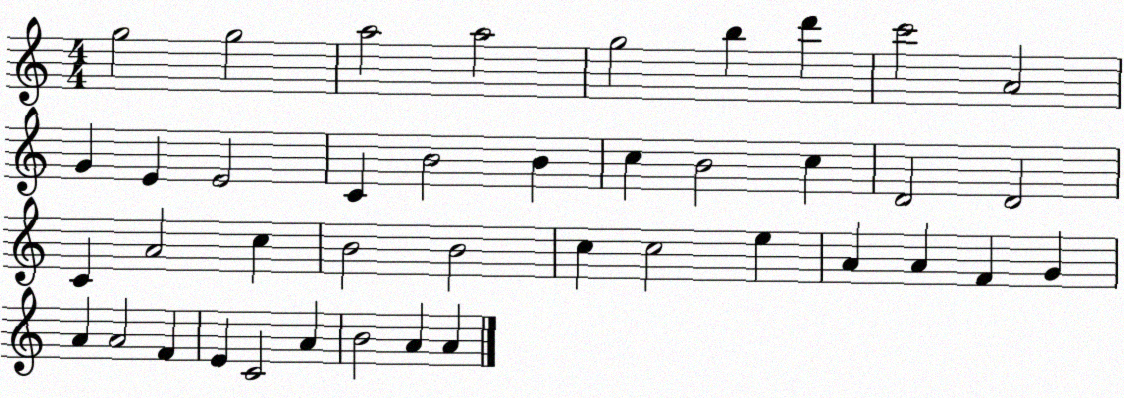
X:1
T:
M:4/4
L:1/8
K:C
g4 g4 | a4 a4 | g4 b2 d'2 | c'4 A4 |
G2 E2 E4 | C2 B4 B2 | c2 B4 c2 | D4 D4 |
C2 A4 c2 | B4 B4 | c2 c4 e2 | A2 A2 F2 G2 |
A2 A4 F2 | E2 C4 A2 | B4 A2 A2 |]